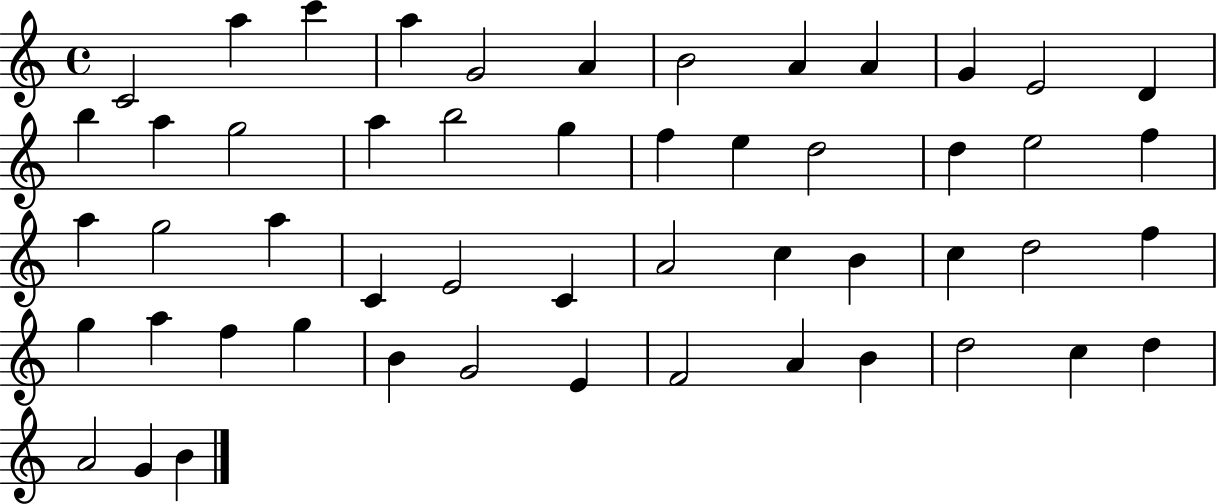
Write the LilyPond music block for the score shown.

{
  \clef treble
  \time 4/4
  \defaultTimeSignature
  \key c \major
  c'2 a''4 c'''4 | a''4 g'2 a'4 | b'2 a'4 a'4 | g'4 e'2 d'4 | \break b''4 a''4 g''2 | a''4 b''2 g''4 | f''4 e''4 d''2 | d''4 e''2 f''4 | \break a''4 g''2 a''4 | c'4 e'2 c'4 | a'2 c''4 b'4 | c''4 d''2 f''4 | \break g''4 a''4 f''4 g''4 | b'4 g'2 e'4 | f'2 a'4 b'4 | d''2 c''4 d''4 | \break a'2 g'4 b'4 | \bar "|."
}